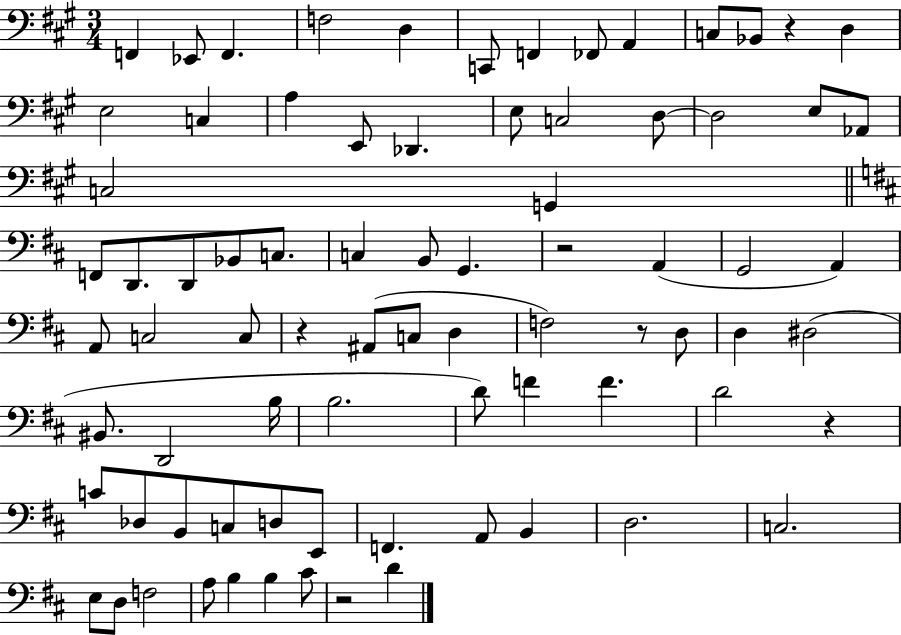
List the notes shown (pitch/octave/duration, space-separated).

F2/q Eb2/e F2/q. F3/h D3/q C2/e F2/q Fb2/e A2/q C3/e Bb2/e R/q D3/q E3/h C3/q A3/q E2/e Db2/q. E3/e C3/h D3/e D3/h E3/e Ab2/e C3/h G2/q F2/e D2/e. D2/e Bb2/e C3/e. C3/q B2/e G2/q. R/h A2/q G2/h A2/q A2/e C3/h C3/e R/q A#2/e C3/e D3/q F3/h R/e D3/e D3/q D#3/h B#2/e. D2/h B3/s B3/h. D4/e F4/q F4/q. D4/h R/q C4/e Db3/e B2/e C3/e D3/e E2/e F2/q. A2/e B2/q D3/h. C3/h. E3/e D3/e F3/h A3/e B3/q B3/q C#4/e R/h D4/q